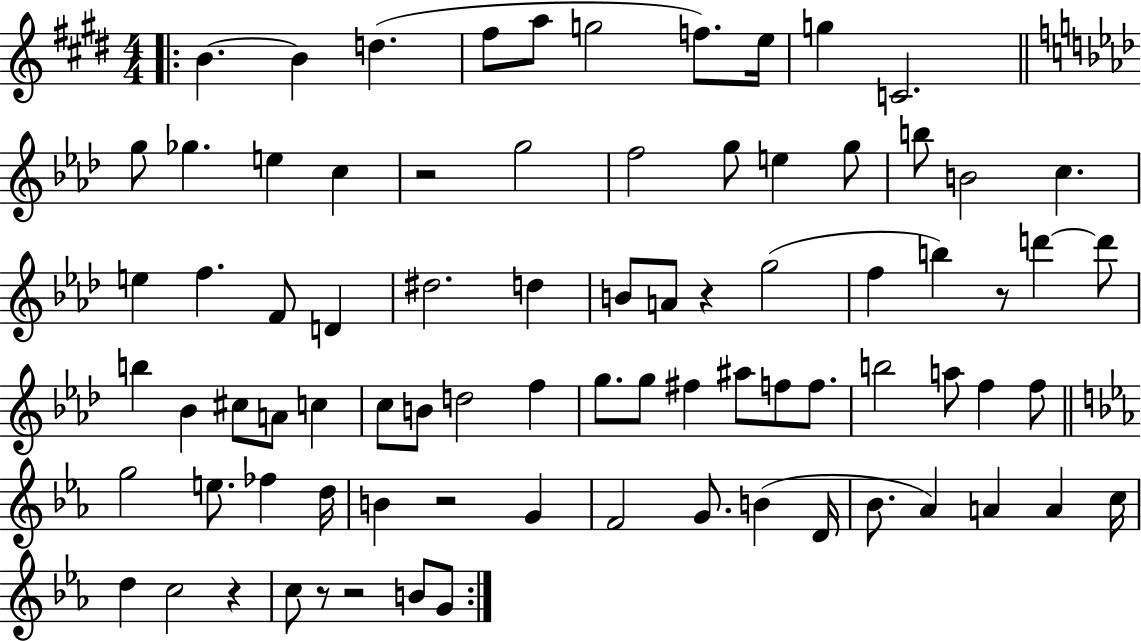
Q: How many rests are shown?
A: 7